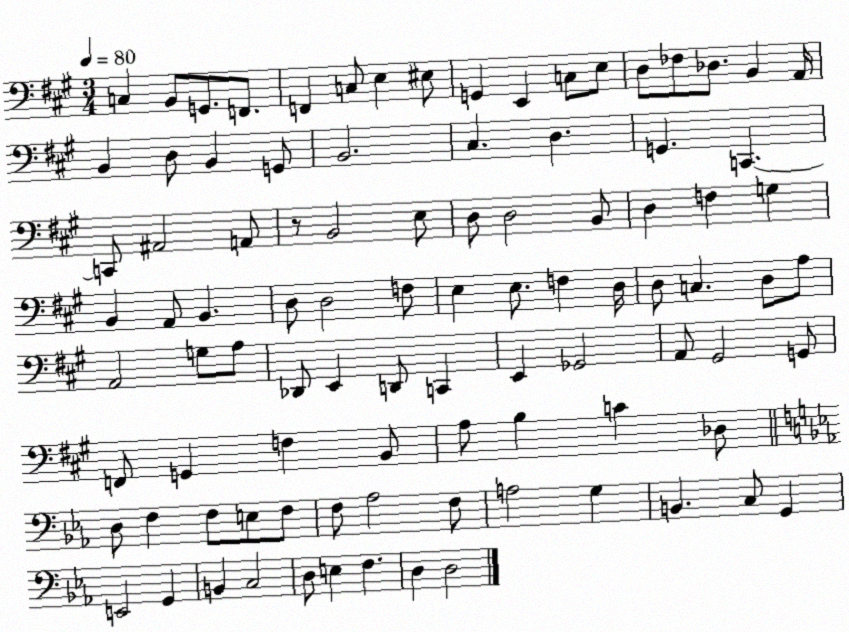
X:1
T:
M:3/4
L:1/8
Q:1/4=80
K:A clef=bass
=C,2 B,, =G,,3/2 =F,,3/2 | =F,,2 =C, E,2 ^E, | =G,,2 E,,2 =C, E, | D, _F, _D,3/2 B,,2 A,,/2 |
B,,2 D, B,,2 =G,, | B,,6 | C,3 D,3 | =G,,3 =C,,3- |
=C,, ^A,,4 =A,, | z B,,4 E, | D, D,4 B,, | D,2 =F,2 =G,2 |
B,,2 A,, B,,3 | D, D,4 =F, | E,2 E,3/2 =F,2 D,/2 | D, =C,3 D, A, |
A,,4 =G, A, | _D,, E,,2 =D,, =C,,2 | E,,2 _G,,4 | A,, G,,4 =G,, |
=F,, =G,,2 =F,2 B,, | A, B,2 =C2 _D, ||
K:Cm clef=bass
D, F,2 F, =E, F, | F, A,4 F, | =A,4 G,2 | =B,,3 C, G,,2 |
=E,,4 G,,2 | =B,,2 C,4 | D, =E,2 F,3 | D,2 D,4 |]